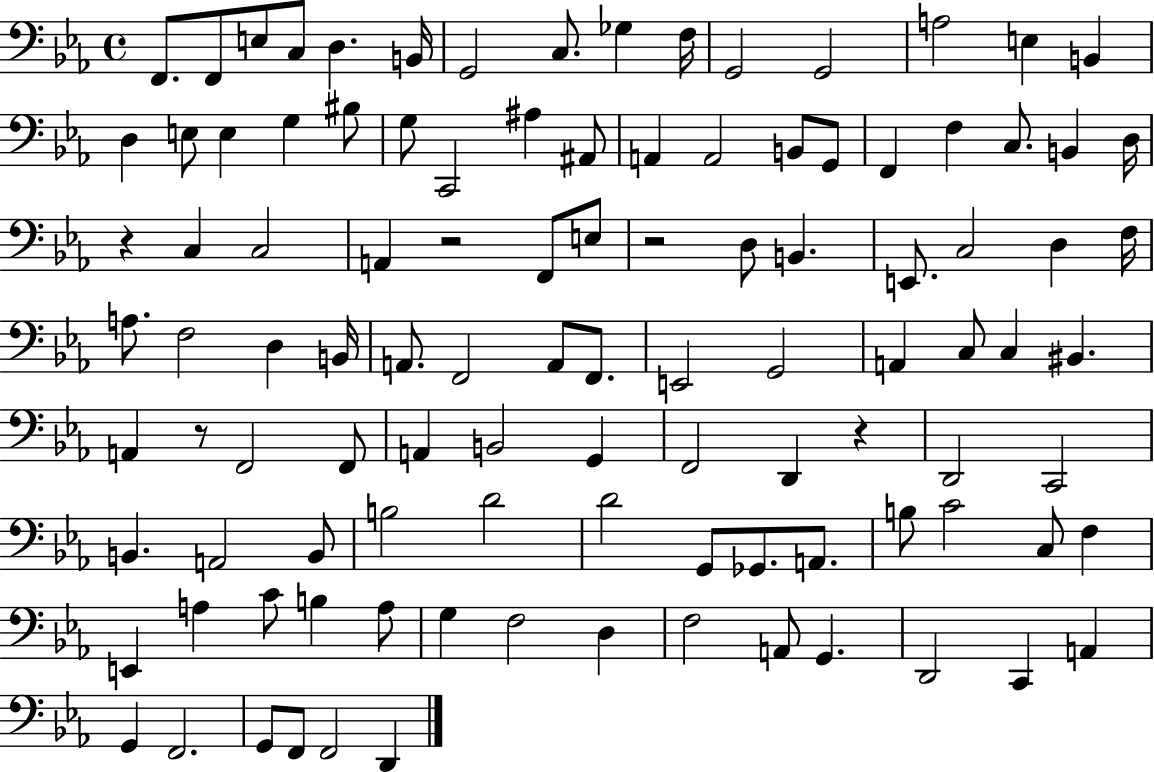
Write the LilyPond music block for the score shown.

{
  \clef bass
  \time 4/4
  \defaultTimeSignature
  \key ees \major
  f,8. f,8 e8 c8 d4. b,16 | g,2 c8. ges4 f16 | g,2 g,2 | a2 e4 b,4 | \break d4 e8 e4 g4 bis8 | g8 c,2 ais4 ais,8 | a,4 a,2 b,8 g,8 | f,4 f4 c8. b,4 d16 | \break r4 c4 c2 | a,4 r2 f,8 e8 | r2 d8 b,4. | e,8. c2 d4 f16 | \break a8. f2 d4 b,16 | a,8. f,2 a,8 f,8. | e,2 g,2 | a,4 c8 c4 bis,4. | \break a,4 r8 f,2 f,8 | a,4 b,2 g,4 | f,2 d,4 r4 | d,2 c,2 | \break b,4. a,2 b,8 | b2 d'2 | d'2 g,8 ges,8. a,8. | b8 c'2 c8 f4 | \break e,4 a4 c'8 b4 a8 | g4 f2 d4 | f2 a,8 g,4. | d,2 c,4 a,4 | \break g,4 f,2. | g,8 f,8 f,2 d,4 | \bar "|."
}